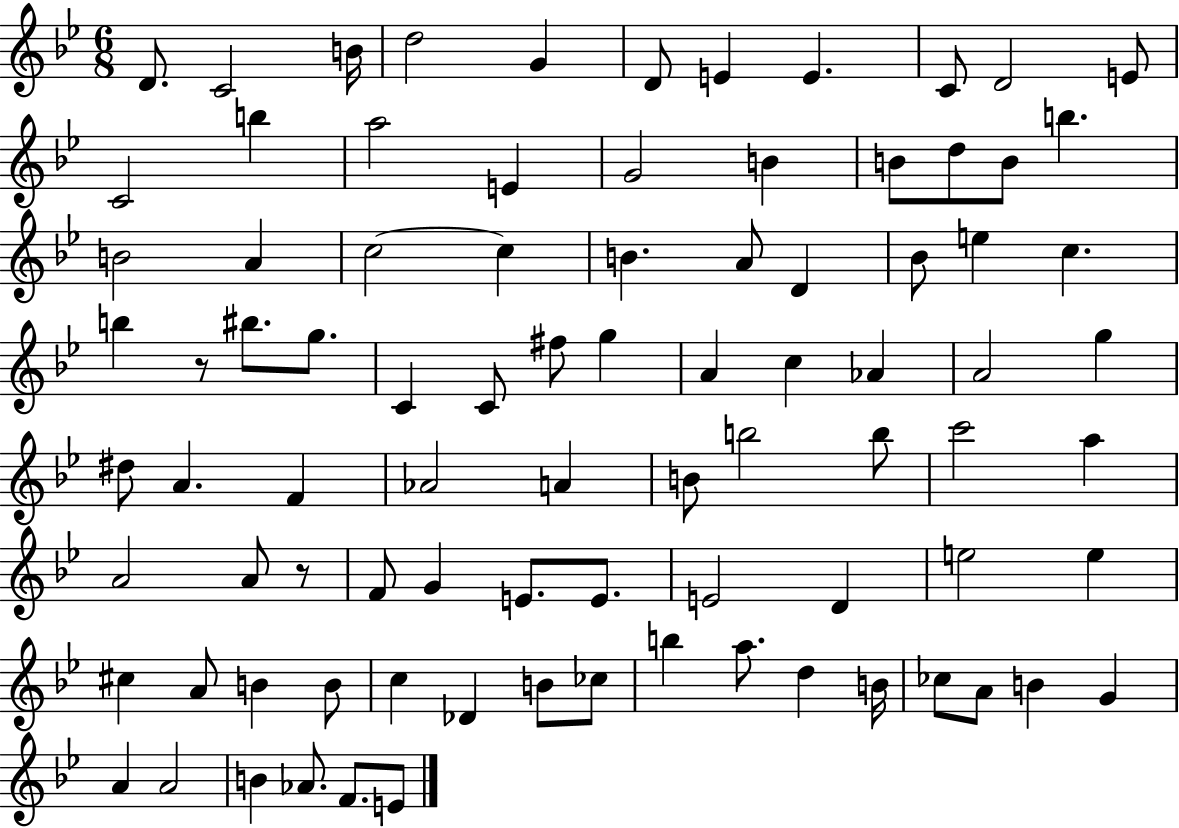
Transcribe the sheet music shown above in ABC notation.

X:1
T:
M:6/8
L:1/8
K:Bb
D3/2 C4 =B/2 | d4 G2 | D =E2 =E3 | C D4 =E |
C4 =b2 | a4 =E2 | G4 =B2 | =B d =B =b3 |
=B4 A2 | c4- c2 | =B3 A D2 | B =e2 c3 |
=b2 z ^b3/2 g3/2 | C2 C ^f g2 | A2 c2 _A2 | A4 g2 |
^d A3 F2 | _A4 =A2 | =B =b4 =b | c'4 a2 |
A4 A z | F G2 =E3/2 =E3/2 | =E4 D2 | =e4 =e2 |
^c2 A =B2 =B | c2 _D2 =B _c | =b2 a3/2 d2 =B/2 | _c A =B2 G2 |
A2 A4 | =B2 _A3/2 F3/2 =E |]